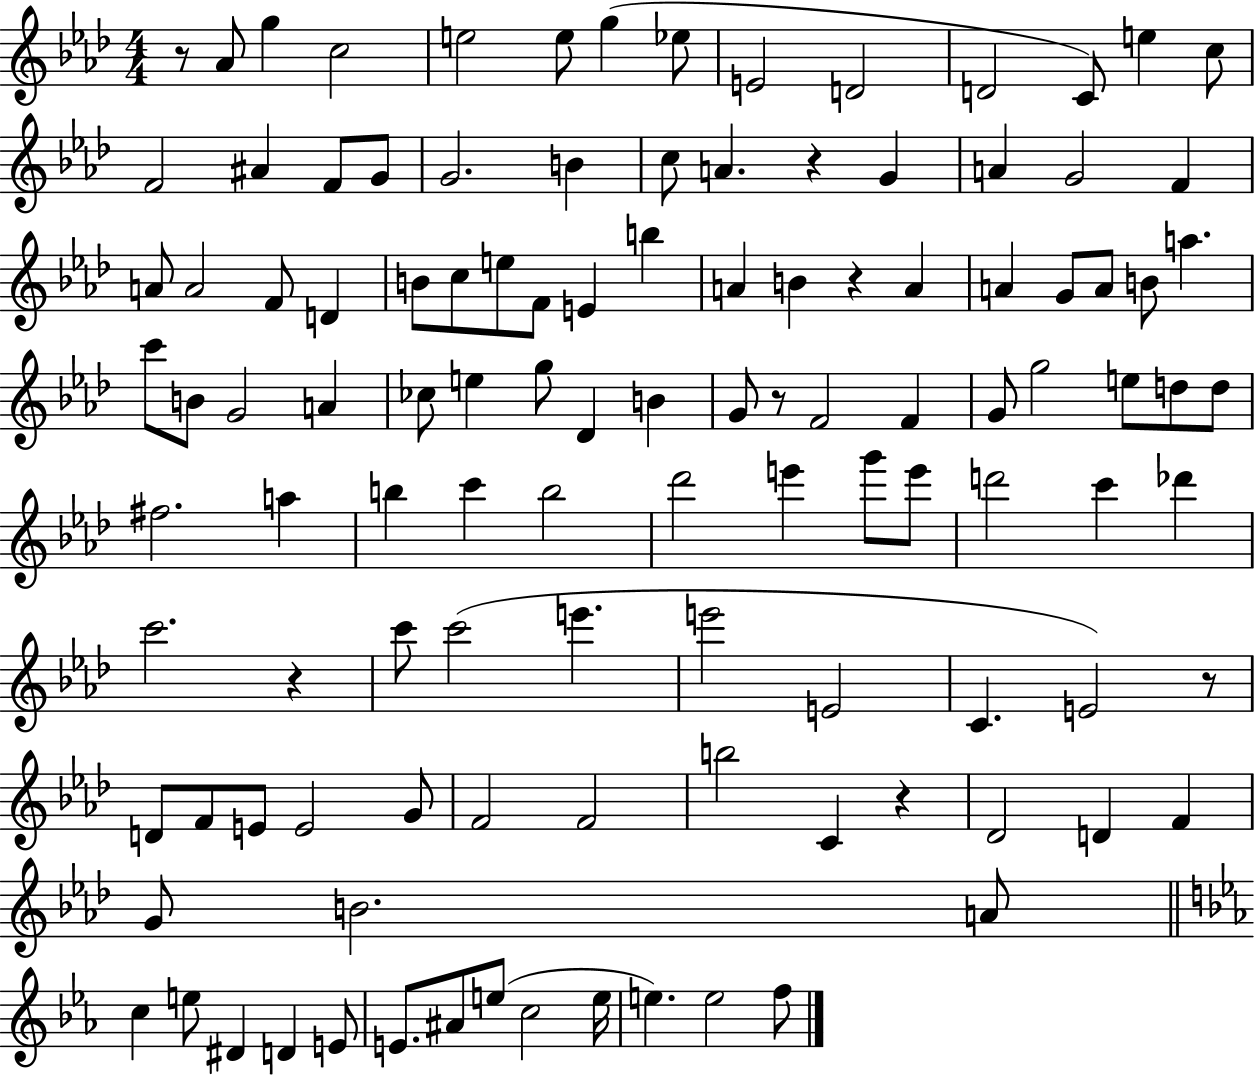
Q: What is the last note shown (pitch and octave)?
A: F5